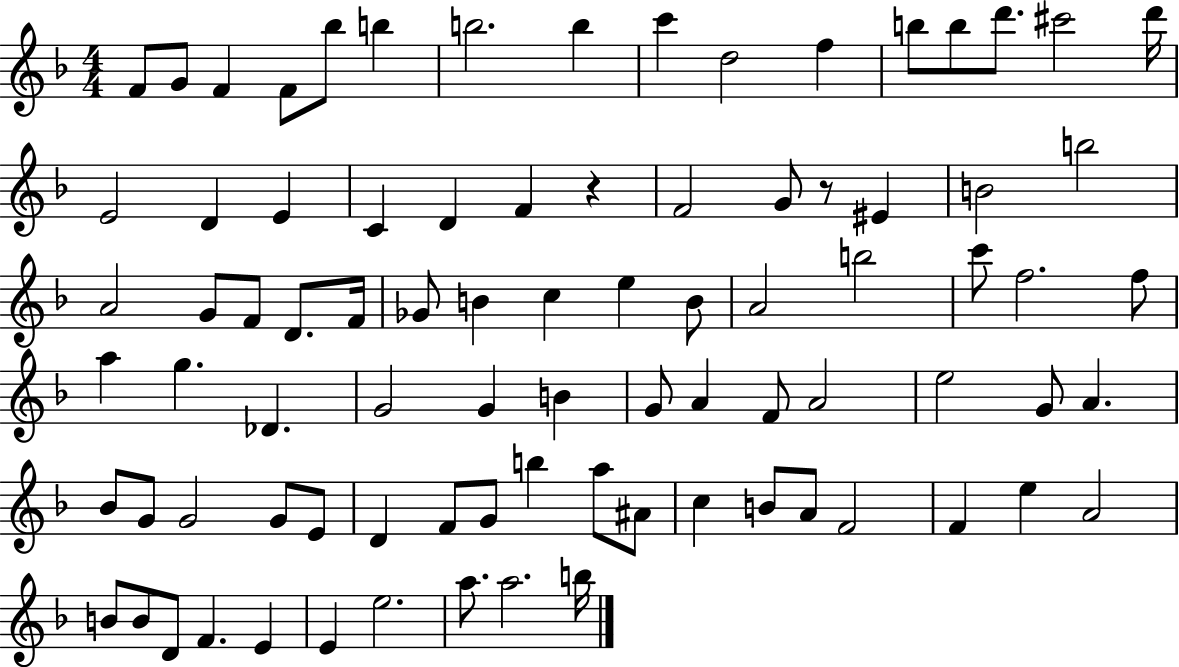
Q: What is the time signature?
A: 4/4